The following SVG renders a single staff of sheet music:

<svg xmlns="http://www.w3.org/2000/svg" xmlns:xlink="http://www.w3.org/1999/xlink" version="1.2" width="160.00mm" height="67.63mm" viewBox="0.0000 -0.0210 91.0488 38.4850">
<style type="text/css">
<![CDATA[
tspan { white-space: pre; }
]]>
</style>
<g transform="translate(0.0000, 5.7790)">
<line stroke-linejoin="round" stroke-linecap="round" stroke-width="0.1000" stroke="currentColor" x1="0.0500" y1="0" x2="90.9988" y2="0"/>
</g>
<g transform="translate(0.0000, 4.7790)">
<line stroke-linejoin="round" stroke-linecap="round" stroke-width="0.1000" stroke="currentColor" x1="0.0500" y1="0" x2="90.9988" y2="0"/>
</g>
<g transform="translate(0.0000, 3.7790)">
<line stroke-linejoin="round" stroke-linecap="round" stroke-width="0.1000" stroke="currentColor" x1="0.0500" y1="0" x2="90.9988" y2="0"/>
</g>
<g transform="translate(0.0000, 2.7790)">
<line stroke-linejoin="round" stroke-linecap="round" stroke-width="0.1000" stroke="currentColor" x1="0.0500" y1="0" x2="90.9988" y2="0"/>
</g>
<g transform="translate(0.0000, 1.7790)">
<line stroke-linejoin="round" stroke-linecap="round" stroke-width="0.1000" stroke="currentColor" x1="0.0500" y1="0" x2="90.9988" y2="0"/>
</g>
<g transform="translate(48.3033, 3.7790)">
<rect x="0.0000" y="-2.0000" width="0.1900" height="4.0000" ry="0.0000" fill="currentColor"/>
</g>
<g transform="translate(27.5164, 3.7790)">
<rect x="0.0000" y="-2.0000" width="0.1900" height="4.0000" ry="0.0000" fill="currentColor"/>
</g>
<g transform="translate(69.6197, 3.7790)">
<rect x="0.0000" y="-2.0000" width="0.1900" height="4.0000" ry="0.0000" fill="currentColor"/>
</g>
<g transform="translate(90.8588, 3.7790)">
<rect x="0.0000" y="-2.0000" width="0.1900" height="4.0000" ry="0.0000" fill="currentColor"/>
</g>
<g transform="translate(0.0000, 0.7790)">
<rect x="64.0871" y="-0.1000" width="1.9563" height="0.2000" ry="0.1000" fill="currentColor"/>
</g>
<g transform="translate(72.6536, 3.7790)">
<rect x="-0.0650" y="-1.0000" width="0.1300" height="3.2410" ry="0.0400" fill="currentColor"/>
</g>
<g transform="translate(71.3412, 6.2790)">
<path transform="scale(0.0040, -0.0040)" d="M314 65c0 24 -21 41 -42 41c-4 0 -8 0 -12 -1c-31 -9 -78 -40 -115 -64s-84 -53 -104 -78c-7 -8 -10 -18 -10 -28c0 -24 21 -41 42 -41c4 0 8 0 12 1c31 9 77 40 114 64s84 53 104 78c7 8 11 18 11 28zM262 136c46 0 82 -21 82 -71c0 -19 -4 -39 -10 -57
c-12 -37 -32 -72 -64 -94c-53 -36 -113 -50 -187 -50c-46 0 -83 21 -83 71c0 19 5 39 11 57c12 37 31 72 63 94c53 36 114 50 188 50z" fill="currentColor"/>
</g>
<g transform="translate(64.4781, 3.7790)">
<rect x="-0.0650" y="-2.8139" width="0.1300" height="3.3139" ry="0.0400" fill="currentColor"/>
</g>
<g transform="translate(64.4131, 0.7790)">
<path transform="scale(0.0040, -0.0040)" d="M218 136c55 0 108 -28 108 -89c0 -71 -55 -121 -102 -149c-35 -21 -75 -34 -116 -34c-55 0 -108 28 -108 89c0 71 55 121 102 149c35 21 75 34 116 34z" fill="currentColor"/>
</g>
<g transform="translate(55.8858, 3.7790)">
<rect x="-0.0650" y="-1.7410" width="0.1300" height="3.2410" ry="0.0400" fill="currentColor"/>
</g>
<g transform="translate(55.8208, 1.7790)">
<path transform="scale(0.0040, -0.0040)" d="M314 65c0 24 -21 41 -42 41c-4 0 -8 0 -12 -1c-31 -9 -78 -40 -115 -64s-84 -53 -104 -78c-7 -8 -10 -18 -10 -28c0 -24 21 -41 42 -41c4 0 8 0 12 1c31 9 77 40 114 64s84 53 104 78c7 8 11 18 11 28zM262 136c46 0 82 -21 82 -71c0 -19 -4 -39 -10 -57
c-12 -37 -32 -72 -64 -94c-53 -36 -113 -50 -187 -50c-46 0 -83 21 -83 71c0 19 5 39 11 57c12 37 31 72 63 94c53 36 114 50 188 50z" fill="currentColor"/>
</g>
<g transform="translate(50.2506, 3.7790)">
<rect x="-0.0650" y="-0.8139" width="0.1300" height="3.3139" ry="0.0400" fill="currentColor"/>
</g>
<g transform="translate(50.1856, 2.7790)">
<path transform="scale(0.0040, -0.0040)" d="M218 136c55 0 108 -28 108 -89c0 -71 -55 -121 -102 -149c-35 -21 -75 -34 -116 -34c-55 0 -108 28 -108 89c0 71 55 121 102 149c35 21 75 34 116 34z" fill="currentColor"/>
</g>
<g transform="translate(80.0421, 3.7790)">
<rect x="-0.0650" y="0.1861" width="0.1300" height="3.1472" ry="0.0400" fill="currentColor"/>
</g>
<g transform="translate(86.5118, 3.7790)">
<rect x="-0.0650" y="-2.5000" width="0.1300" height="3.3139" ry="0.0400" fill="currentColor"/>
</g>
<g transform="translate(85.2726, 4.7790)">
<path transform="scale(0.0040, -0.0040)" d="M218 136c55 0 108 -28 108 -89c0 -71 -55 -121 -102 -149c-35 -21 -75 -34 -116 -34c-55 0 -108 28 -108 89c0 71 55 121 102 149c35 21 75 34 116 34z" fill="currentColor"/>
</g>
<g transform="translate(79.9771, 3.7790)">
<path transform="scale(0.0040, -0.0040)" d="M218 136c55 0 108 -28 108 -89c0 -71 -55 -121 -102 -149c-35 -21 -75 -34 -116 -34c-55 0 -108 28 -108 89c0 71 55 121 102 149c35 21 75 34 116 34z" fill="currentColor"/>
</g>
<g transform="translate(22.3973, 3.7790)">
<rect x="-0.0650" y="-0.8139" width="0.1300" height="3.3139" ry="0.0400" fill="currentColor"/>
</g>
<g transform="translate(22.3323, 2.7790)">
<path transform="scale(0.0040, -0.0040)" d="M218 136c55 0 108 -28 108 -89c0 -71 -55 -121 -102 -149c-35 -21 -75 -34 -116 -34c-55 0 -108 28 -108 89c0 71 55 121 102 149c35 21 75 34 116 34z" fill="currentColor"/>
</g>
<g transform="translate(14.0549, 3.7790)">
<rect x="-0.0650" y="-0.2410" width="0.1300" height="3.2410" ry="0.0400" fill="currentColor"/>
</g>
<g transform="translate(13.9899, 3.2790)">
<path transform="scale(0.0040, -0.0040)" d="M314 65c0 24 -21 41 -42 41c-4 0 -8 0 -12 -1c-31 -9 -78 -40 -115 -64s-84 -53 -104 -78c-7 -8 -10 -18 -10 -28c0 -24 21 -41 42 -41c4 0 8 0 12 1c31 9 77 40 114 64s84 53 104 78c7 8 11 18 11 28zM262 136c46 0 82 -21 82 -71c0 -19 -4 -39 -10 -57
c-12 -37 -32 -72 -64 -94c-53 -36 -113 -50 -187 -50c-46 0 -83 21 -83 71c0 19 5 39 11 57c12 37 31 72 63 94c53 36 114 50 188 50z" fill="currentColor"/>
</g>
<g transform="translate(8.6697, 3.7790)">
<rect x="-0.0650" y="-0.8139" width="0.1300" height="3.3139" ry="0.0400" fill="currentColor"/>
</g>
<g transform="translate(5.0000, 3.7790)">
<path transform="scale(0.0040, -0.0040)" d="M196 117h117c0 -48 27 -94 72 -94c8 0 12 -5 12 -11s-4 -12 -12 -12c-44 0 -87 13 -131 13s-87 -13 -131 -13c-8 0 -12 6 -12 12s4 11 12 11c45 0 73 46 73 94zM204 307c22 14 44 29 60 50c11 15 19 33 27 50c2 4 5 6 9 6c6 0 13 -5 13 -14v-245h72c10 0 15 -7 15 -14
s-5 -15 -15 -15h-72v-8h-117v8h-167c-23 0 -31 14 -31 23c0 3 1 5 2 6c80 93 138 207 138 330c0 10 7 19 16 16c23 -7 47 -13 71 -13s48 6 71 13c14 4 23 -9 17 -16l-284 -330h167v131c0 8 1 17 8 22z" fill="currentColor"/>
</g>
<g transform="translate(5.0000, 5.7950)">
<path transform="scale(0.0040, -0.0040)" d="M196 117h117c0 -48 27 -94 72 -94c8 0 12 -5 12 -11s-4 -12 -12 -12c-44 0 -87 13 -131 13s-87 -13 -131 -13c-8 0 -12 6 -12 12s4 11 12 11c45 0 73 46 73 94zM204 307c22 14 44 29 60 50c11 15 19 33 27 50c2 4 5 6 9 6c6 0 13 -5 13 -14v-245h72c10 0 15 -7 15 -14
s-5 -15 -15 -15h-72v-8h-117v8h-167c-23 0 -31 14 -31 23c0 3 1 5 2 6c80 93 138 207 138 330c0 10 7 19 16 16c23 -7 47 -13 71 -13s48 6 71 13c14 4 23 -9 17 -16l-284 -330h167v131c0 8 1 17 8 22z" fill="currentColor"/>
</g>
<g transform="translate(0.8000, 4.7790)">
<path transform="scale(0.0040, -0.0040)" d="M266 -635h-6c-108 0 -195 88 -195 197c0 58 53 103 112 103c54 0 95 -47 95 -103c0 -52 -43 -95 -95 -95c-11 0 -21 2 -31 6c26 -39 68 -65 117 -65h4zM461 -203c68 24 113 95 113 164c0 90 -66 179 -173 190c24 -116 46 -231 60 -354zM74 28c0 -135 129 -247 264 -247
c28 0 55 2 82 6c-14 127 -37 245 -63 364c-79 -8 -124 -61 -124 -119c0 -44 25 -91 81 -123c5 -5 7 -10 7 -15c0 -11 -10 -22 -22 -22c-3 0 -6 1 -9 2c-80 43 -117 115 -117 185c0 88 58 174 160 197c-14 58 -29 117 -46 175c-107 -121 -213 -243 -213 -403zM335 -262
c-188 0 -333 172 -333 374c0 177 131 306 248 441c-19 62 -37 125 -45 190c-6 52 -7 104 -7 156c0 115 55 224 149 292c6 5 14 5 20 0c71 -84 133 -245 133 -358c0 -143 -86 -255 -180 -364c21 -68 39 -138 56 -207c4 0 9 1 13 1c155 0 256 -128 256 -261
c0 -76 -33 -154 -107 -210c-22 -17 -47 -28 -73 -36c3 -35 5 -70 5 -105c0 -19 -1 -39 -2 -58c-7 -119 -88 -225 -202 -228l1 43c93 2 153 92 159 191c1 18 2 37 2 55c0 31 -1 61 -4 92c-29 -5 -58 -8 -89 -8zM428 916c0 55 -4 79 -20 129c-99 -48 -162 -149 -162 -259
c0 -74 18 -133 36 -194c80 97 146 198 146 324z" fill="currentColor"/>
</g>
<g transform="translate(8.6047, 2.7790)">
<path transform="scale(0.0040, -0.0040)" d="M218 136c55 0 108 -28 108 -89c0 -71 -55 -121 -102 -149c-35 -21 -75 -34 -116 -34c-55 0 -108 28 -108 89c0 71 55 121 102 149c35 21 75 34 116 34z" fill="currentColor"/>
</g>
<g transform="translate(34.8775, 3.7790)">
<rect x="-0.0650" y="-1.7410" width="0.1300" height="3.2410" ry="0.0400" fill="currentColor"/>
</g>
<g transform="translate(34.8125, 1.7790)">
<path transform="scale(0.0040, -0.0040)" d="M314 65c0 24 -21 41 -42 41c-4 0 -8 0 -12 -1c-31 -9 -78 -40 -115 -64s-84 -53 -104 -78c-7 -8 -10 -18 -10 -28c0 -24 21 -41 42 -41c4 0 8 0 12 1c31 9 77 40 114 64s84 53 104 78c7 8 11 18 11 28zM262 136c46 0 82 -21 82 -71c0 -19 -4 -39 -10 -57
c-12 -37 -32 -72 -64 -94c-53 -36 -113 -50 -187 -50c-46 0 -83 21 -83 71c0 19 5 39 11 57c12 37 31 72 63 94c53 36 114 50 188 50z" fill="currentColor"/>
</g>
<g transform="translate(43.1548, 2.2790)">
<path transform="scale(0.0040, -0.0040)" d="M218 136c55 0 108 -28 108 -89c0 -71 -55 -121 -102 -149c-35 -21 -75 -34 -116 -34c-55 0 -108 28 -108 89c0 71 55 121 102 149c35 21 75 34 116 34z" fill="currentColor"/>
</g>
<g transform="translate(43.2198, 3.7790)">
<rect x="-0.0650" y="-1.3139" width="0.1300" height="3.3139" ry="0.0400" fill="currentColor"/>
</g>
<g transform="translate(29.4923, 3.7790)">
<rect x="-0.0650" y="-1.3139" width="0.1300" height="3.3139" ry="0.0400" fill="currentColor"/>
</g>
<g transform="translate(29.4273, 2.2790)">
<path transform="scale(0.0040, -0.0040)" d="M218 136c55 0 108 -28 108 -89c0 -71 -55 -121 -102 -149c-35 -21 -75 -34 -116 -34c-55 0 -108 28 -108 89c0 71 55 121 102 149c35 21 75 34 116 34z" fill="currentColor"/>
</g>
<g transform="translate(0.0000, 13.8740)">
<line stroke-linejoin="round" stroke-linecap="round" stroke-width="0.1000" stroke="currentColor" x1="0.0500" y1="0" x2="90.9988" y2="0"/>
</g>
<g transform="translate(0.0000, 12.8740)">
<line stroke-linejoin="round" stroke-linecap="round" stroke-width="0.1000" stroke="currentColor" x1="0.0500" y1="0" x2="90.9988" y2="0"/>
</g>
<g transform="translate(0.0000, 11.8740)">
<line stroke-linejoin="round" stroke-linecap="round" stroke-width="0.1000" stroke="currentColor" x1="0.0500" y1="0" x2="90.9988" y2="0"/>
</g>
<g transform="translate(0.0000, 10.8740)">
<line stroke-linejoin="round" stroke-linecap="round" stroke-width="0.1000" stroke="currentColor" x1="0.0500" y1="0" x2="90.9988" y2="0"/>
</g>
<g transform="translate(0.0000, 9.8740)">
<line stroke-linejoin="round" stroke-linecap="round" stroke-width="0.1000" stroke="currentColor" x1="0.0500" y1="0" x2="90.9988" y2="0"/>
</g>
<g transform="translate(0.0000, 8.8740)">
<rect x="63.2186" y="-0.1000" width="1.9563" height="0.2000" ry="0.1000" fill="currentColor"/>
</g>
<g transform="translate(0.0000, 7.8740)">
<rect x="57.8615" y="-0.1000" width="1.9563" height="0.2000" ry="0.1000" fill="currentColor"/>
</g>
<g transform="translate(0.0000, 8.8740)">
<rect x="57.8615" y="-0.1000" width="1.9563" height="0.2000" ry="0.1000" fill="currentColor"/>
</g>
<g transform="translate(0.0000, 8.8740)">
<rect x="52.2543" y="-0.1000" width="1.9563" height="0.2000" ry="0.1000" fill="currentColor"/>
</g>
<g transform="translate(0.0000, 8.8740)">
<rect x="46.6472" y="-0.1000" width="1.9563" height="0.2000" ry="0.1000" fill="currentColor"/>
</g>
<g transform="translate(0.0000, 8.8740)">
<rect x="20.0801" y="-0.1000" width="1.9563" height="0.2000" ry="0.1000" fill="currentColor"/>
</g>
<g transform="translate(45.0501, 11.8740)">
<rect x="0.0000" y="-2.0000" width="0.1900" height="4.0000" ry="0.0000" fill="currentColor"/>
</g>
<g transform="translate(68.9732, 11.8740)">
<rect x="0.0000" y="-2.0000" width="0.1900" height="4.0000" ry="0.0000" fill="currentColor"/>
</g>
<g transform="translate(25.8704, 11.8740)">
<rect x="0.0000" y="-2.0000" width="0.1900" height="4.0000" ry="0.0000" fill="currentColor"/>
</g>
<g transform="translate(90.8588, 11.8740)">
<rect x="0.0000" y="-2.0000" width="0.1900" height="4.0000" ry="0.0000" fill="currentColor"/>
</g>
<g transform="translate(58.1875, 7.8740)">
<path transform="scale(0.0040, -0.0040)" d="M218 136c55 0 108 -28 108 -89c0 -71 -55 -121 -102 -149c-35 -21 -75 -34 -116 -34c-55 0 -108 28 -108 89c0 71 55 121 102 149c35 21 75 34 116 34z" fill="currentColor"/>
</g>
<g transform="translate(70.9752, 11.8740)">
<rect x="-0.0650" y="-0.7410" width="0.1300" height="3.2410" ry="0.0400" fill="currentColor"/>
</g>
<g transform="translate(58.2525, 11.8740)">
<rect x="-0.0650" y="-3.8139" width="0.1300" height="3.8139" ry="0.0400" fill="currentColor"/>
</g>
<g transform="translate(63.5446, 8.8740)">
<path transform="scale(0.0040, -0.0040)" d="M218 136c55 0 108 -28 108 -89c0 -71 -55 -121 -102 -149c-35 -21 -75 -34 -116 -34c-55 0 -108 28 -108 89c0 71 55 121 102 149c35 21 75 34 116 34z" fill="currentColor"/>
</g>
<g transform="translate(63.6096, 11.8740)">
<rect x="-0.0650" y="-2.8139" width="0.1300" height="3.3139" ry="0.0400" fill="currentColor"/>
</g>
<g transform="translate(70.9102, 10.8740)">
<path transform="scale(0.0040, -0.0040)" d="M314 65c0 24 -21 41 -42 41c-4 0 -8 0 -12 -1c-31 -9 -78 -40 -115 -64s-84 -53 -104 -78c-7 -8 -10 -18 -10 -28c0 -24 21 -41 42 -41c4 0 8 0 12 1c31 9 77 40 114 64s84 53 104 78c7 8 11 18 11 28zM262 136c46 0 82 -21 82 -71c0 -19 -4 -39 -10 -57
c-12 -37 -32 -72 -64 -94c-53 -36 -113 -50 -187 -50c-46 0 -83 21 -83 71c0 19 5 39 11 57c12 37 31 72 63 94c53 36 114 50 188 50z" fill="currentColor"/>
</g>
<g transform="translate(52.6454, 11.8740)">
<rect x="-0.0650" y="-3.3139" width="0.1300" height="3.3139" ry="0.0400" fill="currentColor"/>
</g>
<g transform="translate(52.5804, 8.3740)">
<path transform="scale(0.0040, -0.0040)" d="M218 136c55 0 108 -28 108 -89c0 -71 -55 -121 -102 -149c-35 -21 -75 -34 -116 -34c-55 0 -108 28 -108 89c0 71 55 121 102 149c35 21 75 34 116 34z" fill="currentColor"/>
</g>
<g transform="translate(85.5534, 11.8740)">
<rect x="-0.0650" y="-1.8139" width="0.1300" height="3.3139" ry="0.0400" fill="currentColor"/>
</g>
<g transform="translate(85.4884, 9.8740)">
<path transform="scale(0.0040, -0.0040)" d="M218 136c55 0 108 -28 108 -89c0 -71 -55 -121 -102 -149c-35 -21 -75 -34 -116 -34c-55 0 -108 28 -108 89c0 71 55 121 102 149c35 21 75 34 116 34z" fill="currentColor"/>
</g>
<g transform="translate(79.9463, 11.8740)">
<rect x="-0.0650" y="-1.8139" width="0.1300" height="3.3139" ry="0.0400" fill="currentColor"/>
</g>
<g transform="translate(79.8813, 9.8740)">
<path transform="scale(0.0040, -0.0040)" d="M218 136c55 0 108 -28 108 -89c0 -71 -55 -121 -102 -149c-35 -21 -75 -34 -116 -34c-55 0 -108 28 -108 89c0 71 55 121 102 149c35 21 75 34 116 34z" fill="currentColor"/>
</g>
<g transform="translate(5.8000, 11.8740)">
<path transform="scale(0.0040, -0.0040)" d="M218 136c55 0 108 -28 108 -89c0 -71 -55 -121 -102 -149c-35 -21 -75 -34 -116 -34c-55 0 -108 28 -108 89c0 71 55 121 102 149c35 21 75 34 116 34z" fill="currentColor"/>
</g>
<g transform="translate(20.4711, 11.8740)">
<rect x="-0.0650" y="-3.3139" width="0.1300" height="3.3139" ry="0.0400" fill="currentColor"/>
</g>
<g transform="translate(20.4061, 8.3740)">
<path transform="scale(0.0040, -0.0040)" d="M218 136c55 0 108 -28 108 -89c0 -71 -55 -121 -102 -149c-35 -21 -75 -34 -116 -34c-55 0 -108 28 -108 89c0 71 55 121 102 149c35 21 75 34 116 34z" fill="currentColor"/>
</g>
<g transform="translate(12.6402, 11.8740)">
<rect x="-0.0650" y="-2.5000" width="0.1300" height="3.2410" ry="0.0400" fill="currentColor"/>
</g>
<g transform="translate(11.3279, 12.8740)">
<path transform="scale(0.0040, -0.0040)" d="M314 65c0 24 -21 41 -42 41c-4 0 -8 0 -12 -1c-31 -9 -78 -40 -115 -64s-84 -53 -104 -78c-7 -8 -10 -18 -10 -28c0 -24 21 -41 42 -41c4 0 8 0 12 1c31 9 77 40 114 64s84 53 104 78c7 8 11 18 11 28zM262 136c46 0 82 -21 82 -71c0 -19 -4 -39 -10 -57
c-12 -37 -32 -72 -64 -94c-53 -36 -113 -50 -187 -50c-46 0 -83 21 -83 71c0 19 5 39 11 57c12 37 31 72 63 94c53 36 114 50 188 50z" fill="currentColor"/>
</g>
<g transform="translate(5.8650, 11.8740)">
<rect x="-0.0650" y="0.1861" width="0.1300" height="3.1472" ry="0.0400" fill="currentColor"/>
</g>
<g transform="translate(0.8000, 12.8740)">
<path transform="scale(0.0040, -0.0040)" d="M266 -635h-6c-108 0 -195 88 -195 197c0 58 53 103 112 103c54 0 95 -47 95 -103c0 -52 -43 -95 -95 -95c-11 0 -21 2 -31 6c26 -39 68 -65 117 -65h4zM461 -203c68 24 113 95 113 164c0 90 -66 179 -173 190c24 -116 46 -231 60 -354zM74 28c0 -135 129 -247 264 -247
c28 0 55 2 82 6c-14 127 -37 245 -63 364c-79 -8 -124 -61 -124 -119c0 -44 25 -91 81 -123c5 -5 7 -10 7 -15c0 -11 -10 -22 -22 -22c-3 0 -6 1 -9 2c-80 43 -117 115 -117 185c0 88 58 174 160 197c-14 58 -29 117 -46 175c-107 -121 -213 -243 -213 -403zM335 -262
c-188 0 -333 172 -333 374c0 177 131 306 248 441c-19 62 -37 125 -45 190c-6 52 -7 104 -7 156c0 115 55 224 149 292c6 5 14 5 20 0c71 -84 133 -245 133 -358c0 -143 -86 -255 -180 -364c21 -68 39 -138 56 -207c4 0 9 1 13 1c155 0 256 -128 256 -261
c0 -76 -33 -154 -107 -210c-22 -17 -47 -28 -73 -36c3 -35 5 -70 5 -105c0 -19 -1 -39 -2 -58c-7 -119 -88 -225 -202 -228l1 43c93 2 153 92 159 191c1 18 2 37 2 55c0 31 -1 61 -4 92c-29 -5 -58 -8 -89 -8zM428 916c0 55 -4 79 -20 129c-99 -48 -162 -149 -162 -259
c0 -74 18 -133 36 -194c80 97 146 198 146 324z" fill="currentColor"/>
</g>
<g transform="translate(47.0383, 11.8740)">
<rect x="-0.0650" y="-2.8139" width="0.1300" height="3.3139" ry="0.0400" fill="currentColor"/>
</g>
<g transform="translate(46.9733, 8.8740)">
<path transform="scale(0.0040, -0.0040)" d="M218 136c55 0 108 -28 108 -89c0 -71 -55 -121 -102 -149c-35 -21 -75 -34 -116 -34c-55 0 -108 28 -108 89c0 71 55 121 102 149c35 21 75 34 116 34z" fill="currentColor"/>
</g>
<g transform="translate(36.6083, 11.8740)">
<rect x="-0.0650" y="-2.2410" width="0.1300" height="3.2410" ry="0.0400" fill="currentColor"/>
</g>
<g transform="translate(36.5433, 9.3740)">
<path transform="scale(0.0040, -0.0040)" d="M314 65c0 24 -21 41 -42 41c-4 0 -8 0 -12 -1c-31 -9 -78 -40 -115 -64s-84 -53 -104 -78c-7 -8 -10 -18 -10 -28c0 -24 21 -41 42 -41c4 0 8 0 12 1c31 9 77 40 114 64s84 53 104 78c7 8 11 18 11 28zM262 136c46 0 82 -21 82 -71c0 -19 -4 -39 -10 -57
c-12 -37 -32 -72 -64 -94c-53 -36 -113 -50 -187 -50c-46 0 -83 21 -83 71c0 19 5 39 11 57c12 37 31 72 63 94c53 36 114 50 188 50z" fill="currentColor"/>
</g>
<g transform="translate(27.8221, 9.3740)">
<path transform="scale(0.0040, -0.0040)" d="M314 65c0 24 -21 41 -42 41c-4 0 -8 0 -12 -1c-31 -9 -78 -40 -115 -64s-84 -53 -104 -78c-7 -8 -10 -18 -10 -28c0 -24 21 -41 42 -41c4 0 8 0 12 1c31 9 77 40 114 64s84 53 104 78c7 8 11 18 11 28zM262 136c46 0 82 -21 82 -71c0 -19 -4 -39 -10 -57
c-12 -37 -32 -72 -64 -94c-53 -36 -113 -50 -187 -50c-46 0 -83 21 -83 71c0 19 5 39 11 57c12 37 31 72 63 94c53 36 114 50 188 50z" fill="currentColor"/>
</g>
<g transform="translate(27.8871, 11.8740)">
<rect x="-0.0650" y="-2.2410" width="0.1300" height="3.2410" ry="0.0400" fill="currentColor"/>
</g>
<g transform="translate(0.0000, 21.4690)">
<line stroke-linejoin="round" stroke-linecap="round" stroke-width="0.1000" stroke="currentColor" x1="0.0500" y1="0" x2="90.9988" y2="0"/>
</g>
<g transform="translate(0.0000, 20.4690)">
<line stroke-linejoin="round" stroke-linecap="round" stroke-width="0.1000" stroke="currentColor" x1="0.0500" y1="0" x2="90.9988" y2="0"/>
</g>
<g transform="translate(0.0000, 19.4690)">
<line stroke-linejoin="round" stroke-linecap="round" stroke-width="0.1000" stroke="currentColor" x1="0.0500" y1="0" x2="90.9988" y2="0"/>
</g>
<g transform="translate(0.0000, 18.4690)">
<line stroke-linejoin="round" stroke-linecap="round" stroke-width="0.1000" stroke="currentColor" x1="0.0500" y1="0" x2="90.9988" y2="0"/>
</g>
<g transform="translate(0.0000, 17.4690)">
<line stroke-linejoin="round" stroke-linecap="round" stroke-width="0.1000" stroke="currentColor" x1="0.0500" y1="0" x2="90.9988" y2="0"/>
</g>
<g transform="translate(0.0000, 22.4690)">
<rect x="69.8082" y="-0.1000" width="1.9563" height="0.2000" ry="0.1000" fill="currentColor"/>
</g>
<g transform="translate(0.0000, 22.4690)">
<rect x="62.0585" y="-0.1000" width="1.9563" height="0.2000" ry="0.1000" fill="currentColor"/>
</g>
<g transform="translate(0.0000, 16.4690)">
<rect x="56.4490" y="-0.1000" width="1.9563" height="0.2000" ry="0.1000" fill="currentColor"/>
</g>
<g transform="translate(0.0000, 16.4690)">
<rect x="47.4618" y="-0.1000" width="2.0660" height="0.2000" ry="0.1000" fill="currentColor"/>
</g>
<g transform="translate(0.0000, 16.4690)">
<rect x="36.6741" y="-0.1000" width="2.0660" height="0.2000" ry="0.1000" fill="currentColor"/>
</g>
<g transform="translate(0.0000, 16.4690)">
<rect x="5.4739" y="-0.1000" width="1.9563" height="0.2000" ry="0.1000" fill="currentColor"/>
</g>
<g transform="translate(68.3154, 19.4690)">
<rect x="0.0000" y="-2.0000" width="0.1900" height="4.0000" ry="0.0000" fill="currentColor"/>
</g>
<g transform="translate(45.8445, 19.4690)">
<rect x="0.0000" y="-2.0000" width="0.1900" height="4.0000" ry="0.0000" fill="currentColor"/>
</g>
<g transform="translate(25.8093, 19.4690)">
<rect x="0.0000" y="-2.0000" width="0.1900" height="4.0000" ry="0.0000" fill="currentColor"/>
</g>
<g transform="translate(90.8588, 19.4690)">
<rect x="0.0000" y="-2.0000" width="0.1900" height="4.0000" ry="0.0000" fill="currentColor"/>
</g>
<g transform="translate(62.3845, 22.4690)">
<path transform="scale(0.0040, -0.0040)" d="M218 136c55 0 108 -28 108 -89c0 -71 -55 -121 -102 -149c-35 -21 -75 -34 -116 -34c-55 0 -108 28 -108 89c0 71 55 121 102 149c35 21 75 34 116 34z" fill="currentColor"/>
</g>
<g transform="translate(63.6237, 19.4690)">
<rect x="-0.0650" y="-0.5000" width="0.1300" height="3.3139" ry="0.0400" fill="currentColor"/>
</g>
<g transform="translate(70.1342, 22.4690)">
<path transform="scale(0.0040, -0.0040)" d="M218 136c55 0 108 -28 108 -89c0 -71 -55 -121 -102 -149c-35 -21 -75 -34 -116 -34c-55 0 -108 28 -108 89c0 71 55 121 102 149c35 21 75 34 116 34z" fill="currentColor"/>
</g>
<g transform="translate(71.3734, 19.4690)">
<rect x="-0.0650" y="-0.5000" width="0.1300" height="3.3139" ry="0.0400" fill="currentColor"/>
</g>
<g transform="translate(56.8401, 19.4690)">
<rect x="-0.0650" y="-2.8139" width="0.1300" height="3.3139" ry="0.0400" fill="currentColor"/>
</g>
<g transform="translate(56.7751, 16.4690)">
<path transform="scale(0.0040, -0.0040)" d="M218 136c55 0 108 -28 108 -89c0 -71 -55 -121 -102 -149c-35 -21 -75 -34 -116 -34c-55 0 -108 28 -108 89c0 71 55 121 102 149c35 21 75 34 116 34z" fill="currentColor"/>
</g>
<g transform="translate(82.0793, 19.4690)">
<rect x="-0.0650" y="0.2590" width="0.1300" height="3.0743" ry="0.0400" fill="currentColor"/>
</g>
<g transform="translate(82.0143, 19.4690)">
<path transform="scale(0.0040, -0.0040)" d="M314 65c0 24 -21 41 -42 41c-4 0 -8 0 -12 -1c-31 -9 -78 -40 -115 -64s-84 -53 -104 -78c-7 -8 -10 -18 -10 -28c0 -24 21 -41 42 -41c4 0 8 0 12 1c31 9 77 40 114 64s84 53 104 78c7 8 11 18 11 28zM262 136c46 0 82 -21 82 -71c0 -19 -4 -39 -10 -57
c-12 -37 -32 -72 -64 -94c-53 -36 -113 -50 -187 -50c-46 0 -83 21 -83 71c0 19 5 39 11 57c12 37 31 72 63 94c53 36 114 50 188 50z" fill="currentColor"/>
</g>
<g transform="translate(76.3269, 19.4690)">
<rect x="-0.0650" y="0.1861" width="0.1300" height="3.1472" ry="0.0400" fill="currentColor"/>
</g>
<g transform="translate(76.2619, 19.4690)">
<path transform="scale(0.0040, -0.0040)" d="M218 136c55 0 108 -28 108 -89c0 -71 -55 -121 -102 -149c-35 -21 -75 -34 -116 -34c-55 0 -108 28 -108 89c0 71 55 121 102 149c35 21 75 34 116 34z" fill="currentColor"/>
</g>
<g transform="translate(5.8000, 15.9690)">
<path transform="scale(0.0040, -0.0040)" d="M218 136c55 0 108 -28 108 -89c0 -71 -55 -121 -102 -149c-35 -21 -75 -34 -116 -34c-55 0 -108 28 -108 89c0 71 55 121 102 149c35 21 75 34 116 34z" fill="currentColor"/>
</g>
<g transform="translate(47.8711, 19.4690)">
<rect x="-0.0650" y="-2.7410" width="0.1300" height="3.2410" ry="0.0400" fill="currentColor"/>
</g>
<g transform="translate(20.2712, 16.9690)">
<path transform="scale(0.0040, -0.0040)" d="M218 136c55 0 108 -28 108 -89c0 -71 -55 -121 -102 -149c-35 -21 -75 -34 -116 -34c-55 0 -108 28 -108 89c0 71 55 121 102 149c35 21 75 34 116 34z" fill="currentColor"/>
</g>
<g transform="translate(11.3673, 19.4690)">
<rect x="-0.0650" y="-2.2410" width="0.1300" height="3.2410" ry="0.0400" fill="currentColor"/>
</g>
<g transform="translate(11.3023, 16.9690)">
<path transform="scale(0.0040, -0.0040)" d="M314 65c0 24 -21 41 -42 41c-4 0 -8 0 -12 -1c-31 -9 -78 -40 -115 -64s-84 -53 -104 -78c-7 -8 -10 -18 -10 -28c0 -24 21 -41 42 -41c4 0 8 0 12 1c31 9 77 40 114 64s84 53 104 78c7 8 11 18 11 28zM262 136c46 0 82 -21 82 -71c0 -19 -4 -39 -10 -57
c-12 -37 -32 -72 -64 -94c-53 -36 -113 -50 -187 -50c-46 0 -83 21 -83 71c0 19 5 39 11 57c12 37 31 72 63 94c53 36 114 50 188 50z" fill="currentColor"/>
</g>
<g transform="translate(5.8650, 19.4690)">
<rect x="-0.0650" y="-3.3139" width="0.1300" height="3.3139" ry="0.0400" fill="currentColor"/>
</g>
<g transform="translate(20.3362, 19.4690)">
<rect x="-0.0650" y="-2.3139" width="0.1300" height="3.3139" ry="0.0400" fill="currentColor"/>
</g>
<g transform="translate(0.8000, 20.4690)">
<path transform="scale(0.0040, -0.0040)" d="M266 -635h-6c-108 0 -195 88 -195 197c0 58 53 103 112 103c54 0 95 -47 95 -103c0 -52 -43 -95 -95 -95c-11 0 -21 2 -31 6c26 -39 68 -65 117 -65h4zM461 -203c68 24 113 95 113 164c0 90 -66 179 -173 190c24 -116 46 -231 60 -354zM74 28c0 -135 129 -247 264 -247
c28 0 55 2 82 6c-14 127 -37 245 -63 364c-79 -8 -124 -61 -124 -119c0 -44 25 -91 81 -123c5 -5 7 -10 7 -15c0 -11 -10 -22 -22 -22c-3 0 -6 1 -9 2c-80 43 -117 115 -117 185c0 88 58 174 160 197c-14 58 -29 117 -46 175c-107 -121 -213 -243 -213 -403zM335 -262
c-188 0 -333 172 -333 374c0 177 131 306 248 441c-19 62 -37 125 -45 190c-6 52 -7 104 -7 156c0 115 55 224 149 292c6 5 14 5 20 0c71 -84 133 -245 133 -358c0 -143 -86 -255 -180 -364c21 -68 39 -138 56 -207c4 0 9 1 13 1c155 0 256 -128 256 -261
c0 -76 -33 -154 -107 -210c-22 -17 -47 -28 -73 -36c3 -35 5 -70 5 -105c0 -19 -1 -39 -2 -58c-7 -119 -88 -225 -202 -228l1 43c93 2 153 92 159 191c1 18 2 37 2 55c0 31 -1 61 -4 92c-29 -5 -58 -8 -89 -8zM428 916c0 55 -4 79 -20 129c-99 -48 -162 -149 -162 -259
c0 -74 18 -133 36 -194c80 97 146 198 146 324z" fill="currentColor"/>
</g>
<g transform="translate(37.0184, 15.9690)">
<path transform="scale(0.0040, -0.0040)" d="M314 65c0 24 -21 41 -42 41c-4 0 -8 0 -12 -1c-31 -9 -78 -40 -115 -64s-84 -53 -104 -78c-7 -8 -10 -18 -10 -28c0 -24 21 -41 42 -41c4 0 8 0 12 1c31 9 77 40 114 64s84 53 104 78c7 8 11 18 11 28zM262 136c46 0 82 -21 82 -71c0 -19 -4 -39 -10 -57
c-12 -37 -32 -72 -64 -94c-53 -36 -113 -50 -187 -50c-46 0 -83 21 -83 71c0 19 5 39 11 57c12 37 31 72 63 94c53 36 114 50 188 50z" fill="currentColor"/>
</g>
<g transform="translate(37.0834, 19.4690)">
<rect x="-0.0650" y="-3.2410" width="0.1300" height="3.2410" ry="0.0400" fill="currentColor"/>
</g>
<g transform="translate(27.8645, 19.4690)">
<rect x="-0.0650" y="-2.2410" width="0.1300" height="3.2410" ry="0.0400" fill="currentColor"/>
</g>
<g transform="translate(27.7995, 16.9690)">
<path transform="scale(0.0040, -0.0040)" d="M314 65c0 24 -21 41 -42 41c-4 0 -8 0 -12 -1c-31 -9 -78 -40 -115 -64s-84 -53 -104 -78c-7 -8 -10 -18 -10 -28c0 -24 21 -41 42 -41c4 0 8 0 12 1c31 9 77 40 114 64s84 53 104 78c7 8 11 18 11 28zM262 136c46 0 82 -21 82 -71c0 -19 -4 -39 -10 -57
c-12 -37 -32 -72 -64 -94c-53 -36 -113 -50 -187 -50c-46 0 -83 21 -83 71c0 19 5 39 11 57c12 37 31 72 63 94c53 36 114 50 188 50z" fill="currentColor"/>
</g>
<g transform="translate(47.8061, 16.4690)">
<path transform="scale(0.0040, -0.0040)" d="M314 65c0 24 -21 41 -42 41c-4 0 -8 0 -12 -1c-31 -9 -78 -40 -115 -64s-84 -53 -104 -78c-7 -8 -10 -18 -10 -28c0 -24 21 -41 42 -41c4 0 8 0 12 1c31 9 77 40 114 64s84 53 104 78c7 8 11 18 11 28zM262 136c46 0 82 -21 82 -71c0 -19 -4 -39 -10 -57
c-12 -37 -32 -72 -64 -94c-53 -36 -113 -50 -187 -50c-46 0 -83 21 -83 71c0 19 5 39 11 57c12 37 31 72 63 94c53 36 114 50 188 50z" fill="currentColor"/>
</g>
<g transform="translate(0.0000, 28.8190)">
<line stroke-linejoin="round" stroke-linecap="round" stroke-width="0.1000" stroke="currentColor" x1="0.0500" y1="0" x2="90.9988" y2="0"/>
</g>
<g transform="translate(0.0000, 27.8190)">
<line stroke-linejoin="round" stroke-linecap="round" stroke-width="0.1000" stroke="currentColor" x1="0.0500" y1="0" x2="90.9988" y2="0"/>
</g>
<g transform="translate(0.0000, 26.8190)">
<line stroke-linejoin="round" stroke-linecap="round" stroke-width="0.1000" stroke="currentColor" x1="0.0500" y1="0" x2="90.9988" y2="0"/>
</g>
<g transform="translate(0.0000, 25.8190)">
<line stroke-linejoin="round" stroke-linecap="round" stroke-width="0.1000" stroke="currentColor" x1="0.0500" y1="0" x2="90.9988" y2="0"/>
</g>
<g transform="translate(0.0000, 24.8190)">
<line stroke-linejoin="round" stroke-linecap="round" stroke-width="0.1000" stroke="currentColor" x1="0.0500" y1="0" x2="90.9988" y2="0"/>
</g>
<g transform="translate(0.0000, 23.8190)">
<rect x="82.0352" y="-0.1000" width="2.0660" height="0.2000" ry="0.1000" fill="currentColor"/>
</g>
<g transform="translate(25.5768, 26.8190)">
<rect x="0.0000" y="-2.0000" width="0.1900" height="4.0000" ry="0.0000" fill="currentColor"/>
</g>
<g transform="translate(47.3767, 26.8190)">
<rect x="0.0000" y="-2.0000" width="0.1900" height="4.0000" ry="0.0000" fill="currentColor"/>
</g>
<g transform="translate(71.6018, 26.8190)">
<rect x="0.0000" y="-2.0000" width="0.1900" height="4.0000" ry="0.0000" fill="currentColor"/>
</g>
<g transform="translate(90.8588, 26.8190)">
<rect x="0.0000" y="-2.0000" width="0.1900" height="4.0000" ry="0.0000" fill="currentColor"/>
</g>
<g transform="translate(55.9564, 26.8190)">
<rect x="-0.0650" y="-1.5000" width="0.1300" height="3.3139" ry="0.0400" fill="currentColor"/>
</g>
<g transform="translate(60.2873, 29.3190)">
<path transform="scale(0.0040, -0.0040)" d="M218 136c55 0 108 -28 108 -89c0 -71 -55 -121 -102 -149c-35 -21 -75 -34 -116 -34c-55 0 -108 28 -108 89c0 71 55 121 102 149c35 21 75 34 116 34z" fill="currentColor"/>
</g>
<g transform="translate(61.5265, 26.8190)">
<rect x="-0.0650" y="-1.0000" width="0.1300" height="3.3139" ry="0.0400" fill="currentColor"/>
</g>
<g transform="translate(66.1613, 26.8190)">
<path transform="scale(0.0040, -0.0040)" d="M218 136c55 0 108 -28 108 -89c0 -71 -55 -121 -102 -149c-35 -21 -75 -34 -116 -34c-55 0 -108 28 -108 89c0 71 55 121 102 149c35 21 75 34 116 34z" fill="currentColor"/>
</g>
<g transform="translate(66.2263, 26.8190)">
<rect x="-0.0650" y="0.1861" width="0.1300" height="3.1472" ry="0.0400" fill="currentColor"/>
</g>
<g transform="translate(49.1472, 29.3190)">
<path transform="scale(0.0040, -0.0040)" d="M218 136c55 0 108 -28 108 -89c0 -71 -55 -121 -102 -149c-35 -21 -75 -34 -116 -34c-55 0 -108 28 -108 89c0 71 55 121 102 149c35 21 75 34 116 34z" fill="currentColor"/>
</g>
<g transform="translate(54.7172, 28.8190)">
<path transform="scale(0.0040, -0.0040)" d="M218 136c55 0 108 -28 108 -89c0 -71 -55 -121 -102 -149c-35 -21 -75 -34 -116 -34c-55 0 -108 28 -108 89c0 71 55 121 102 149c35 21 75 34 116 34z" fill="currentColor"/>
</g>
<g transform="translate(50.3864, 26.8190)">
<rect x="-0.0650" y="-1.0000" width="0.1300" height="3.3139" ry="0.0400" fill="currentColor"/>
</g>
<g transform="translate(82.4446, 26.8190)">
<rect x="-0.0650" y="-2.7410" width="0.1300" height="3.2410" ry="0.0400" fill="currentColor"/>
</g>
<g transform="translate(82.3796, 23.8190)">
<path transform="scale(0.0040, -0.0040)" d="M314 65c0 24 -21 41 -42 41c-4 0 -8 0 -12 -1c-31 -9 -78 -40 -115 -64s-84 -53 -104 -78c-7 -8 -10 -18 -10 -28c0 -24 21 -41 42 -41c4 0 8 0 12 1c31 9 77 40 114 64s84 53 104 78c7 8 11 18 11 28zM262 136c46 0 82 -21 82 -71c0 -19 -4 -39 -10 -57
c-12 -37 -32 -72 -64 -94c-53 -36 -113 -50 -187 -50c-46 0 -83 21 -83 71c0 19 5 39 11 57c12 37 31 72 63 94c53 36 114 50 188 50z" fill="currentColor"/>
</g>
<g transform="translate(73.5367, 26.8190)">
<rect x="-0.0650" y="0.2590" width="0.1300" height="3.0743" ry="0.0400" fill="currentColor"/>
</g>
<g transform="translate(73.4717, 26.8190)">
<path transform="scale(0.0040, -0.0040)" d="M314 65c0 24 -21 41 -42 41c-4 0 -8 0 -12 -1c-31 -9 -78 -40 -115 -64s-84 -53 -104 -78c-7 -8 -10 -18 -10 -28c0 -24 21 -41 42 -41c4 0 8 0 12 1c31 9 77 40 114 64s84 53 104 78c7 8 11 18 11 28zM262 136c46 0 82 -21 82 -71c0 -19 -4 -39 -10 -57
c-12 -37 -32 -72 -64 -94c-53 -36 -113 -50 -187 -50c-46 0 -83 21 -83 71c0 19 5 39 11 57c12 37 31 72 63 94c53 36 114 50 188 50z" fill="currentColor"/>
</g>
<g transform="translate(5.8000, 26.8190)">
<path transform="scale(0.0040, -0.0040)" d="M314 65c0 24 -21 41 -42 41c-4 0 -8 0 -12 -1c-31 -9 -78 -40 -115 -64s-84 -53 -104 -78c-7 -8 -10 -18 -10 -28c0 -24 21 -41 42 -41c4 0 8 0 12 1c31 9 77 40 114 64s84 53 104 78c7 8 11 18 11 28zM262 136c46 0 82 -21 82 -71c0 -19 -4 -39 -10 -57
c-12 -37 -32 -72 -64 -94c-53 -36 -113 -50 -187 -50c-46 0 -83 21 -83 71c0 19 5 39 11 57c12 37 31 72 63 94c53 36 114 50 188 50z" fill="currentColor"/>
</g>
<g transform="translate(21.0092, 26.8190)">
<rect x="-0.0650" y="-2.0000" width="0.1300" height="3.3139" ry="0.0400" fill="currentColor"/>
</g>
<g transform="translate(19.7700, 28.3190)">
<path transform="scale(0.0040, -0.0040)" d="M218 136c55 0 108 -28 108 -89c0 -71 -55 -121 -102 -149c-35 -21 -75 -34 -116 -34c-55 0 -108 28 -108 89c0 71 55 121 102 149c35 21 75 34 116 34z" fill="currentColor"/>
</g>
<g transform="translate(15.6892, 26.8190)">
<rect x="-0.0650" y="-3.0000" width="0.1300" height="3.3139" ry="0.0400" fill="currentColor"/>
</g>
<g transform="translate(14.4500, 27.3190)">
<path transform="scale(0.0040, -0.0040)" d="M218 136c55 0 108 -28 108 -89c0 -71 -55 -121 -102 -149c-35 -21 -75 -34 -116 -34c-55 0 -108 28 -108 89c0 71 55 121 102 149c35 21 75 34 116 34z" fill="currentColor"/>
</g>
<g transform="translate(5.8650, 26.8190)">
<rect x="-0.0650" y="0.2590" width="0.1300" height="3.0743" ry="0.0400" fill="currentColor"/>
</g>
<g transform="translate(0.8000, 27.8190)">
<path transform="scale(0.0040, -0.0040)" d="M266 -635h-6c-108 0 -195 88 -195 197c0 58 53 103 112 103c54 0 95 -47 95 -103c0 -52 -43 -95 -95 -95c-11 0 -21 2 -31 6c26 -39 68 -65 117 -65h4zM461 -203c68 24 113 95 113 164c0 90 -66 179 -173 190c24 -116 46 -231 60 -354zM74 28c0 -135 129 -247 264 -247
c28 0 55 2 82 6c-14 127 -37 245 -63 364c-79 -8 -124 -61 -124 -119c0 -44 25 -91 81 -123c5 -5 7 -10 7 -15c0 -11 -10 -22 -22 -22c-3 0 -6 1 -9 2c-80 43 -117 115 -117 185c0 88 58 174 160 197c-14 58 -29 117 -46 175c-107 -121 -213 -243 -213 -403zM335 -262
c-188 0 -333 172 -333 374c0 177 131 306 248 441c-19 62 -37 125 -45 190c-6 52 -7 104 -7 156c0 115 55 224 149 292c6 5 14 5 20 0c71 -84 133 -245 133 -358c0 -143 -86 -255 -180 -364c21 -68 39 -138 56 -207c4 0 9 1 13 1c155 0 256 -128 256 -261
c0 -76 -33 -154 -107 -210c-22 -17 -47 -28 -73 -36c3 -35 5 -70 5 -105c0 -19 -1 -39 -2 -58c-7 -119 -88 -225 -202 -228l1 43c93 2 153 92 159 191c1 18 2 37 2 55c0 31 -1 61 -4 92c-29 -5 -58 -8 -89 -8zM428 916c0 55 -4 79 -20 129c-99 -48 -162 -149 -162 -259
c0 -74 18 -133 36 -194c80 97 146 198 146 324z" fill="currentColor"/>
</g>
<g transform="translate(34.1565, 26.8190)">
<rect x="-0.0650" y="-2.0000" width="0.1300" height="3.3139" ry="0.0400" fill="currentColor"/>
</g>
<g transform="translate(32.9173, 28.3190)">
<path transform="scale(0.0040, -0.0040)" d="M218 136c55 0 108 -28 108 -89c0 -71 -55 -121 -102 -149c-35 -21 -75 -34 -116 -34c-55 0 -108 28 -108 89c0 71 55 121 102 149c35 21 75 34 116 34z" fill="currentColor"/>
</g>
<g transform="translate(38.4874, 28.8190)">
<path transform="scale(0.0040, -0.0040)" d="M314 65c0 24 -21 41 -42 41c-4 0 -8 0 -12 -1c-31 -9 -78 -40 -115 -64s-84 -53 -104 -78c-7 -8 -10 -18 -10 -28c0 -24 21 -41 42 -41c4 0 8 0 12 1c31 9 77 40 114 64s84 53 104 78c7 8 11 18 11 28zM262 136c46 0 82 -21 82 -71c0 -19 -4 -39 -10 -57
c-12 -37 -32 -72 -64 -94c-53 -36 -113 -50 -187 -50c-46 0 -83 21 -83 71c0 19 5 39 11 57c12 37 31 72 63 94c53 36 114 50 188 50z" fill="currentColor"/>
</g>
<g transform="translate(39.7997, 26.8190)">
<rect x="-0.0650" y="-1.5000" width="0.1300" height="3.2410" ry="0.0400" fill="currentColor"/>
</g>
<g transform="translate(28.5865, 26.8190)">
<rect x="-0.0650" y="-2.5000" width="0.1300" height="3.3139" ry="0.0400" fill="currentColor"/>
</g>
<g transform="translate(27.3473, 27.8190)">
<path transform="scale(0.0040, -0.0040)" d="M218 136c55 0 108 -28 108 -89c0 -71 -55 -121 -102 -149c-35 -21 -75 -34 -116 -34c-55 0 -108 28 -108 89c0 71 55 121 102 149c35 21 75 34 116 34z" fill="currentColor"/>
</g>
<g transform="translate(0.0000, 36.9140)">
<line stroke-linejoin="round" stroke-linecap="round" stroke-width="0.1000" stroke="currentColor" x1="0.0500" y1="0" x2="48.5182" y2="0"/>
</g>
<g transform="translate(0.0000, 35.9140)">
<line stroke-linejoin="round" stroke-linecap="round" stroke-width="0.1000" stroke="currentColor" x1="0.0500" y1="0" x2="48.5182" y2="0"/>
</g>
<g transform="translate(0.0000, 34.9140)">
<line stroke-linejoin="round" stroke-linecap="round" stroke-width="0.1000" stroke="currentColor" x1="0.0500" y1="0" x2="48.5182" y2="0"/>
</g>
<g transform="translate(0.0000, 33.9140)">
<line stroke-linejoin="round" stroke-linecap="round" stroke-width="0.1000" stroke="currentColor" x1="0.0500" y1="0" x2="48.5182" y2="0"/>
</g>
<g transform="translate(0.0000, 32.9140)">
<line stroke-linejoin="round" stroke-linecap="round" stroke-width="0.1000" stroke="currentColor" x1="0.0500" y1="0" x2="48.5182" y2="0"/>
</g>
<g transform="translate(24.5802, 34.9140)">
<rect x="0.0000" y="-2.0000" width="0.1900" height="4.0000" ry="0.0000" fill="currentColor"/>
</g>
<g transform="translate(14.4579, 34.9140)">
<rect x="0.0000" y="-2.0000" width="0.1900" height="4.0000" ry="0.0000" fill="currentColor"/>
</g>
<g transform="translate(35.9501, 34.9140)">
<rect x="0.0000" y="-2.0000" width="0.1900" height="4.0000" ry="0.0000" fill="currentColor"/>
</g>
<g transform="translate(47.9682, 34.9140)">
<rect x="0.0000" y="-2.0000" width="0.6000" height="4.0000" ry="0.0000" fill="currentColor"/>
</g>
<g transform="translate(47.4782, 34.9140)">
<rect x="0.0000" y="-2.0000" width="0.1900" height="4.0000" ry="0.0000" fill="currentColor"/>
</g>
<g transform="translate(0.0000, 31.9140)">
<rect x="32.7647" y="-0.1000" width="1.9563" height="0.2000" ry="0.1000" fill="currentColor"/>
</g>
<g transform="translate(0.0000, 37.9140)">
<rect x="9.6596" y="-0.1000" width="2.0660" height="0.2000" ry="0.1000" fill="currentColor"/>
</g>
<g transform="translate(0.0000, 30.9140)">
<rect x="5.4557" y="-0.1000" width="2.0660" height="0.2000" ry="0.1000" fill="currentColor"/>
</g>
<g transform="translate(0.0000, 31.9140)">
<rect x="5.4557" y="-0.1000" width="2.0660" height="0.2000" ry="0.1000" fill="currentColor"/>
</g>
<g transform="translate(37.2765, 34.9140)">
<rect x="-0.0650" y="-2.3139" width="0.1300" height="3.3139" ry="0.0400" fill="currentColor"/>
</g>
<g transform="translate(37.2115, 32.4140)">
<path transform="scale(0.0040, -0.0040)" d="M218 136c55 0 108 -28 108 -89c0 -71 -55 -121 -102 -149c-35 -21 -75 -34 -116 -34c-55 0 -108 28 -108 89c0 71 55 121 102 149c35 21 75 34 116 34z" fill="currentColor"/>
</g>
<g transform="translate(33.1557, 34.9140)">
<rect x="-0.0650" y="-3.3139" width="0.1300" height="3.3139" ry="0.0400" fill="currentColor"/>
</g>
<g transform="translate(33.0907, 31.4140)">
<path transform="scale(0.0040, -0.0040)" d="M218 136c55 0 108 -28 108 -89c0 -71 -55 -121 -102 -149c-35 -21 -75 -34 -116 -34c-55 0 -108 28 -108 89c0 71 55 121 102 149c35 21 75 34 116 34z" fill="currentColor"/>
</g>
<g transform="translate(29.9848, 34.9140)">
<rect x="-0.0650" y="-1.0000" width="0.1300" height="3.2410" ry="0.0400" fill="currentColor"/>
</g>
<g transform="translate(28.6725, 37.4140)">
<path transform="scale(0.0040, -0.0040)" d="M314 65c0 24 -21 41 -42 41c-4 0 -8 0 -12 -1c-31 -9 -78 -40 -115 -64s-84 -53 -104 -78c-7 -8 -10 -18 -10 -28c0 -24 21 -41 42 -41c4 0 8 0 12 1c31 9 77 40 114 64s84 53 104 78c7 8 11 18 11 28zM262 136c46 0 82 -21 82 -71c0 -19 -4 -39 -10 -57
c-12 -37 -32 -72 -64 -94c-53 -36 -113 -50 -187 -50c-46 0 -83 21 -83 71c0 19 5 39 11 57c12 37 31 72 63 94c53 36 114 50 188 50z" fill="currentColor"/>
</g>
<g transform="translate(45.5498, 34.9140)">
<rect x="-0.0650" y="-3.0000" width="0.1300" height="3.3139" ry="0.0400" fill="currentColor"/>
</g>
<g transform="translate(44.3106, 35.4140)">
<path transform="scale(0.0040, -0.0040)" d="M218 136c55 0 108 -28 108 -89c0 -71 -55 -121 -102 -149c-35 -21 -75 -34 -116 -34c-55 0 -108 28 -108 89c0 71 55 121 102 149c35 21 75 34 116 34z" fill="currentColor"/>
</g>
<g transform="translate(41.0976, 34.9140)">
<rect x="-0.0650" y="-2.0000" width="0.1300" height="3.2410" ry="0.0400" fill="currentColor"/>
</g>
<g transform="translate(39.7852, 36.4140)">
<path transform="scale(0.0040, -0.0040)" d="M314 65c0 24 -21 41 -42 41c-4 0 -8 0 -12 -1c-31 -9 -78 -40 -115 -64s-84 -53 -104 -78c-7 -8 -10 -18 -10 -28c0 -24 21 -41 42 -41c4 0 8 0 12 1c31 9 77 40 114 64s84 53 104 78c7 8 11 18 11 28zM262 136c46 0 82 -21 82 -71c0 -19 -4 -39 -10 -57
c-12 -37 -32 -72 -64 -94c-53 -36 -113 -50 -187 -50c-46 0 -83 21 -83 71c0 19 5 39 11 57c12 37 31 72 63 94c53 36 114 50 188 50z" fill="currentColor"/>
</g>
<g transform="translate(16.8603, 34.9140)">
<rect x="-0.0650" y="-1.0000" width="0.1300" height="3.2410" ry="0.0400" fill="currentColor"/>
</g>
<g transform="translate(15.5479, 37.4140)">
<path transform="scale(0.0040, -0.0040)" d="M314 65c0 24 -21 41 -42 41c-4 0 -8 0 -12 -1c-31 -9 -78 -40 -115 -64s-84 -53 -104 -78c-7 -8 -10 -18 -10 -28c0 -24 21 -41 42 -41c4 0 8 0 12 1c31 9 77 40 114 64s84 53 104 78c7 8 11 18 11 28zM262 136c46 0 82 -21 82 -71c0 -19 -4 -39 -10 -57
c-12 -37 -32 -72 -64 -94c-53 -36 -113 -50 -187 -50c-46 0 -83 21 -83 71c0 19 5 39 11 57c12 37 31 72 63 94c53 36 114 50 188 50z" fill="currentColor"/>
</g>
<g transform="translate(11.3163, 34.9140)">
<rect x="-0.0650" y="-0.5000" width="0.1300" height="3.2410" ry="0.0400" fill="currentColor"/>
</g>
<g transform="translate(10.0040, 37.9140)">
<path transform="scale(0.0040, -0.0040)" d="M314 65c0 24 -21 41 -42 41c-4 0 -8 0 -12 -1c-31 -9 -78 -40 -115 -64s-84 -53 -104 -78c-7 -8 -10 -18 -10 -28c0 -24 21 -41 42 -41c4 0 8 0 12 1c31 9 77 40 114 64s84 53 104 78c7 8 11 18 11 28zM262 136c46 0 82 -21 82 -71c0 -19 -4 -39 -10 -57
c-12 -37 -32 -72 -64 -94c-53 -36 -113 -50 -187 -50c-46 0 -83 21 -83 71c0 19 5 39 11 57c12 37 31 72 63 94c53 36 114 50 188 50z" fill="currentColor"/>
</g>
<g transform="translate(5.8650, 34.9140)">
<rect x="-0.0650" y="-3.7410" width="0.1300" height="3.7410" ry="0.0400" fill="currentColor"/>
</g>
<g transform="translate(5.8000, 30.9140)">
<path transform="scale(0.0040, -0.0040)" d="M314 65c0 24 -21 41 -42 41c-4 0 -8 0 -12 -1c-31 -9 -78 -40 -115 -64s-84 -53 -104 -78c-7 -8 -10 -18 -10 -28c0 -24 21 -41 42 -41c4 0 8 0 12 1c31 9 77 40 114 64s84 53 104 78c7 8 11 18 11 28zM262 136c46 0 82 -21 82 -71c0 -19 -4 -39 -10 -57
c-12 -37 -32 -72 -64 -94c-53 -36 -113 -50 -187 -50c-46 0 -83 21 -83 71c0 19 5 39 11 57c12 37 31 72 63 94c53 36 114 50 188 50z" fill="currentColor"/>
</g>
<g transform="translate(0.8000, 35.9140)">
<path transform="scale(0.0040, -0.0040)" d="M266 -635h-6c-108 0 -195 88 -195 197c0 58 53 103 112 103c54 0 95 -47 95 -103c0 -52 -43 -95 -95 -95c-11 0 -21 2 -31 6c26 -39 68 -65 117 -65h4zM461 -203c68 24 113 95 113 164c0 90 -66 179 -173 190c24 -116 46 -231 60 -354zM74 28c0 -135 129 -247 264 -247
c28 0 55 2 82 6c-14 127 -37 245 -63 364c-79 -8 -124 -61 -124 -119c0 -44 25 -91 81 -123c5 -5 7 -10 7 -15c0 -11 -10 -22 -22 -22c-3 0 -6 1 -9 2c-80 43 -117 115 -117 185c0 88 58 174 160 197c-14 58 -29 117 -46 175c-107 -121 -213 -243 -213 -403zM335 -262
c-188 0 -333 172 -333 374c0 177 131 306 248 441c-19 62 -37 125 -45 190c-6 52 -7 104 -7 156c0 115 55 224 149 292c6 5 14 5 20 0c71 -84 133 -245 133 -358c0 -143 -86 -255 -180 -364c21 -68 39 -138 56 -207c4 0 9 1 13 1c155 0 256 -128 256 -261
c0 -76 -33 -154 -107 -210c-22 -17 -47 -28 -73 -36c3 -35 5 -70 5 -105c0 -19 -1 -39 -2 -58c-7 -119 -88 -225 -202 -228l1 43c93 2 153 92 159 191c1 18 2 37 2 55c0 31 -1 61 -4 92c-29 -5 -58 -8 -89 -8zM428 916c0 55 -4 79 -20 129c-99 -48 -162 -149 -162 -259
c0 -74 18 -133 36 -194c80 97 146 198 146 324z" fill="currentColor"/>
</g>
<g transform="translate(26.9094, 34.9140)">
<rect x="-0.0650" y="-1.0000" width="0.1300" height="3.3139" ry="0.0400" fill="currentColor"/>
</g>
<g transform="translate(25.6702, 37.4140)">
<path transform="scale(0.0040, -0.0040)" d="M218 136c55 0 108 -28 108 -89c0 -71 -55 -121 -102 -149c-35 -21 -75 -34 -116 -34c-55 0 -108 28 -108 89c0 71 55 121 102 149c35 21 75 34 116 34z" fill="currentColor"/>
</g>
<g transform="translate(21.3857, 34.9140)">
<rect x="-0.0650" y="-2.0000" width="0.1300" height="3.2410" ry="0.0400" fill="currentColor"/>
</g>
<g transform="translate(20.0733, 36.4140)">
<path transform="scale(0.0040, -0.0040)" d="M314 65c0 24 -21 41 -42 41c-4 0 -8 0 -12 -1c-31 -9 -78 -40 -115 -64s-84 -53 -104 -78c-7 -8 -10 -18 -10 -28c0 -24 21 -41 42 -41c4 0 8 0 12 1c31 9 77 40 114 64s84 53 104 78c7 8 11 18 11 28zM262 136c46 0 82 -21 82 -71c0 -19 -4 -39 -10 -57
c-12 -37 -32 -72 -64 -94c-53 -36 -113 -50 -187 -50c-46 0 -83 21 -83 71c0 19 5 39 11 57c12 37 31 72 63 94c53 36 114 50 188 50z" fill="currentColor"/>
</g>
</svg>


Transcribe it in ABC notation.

X:1
T:
M:4/4
L:1/8
K:C
d2 c4 d2 | e2 f4 e2 | d2 f4 a2 | D4 B2 G2 |
B2 G4 b2 | g4 g4 | a2 b2 c'2 a2 | d4 f2 f2 |
b2 g4 g2 | g4 b4 | a4 a2 C2 | C2 B2 B4 |
B4 A2 F2 | G2 F2 E4 | D2 E2 D2 B2 | B4 a4 |
c'4 C4 | D4 F4 | D2 D4 b2 | g2 F4 A2 |]